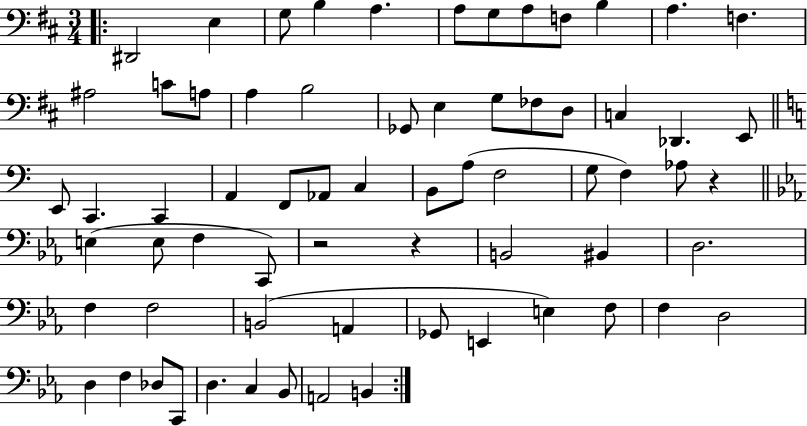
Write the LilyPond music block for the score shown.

{
  \clef bass
  \numericTimeSignature
  \time 3/4
  \key d \major
  \repeat volta 2 { \bar ".|:" dis,2 e4 | g8 b4 a4. | a8 g8 a8 f8 b4 | a4. f4. | \break ais2 c'8 a8 | a4 b2 | ges,8 e4 g8 fes8 d8 | c4 des,4. e,8 | \break \bar "||" \break \key c \major e,8 c,4. c,4 | a,4 f,8 aes,8 c4 | b,8 a8( f2 | g8 f4) aes8 r4 | \break \bar "||" \break \key ees \major e4( e8 f4 c,8) | r2 r4 | b,2 bis,4 | d2. | \break f4 f2 | b,2( a,4 | ges,8 e,4 e4) f8 | f4 d2 | \break d4 f4 des8 c,8 | d4. c4 bes,8 | a,2 b,4 | }
}